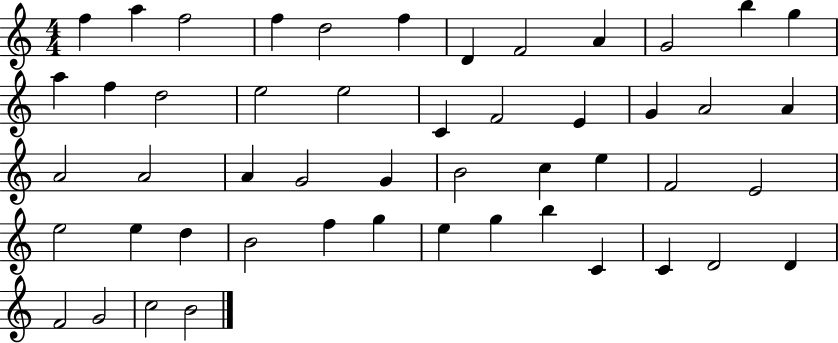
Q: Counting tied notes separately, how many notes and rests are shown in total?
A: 50